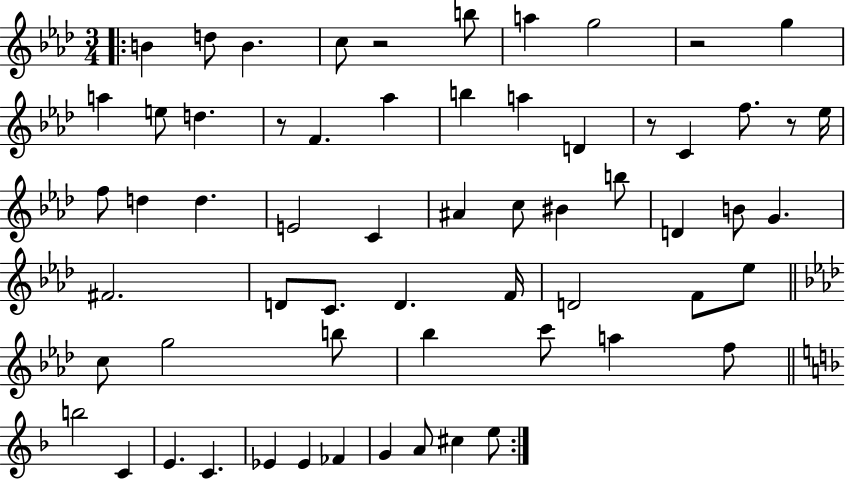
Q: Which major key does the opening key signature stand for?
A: Ab major